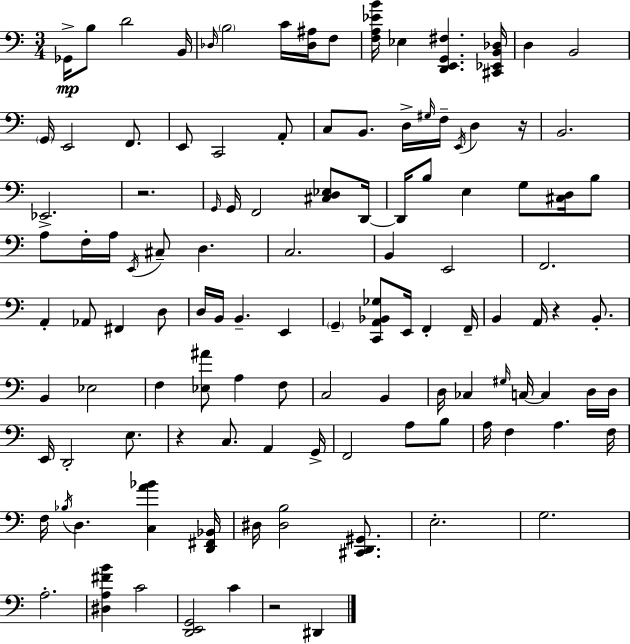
{
  \clef bass
  \numericTimeSignature
  \time 3/4
  \key a \minor
  ges,16->\mp b8 d'2 b,16 | \grace { des16 } \parenthesize b2 c'16 <des ais>16 f8 | <f a ees' b'>16 ees4 <d, e, g, fis>4. <cis, ees, b, des>16 | d4 b,2 | \break \parenthesize g,16 e,2 f,8. | e,8 c,2 a,8-. | c8 b,8. d16-> \grace { gis16 } f16-- \acciaccatura { e,16 } d4 r16 | b,2. | \break ees,2.-> | r2. | \grace { g,16 } g,16 f,2 <cis d ees>8 d,16~ | d,16 b8 e4 g8 <cis d>16 b8 | \break a8 f16-. a16 \acciaccatura { e,16 } cis8-- d4. | c2. | b,4 e,2 | f,2. | \break a,4-. aes,8 fis,4 d8 | d16 b,16 b,4.-- e,4 | \parenthesize g,4-- <c, a, bes, ges>8 e,16 f,4-. f,16-- | b,4 a,16 r4 b,8.-. | \break b,4 ees2 | f4 <ees ais'>8 a4 f8 | c2 b,4 | d16 ces4 \grace { gis16 } c16~ c4 d16 d16 | \break e,16 d,2-. e8. | r4 c8. a,4 g,16-> | f,2 a8 b8 | a16 f4 a4. f16 | \break f16 \acciaccatura { bes16 } d4. <c a' bes'>4 <d, fis, bes,>16 | dis16 <dis b>2 <cis, d, gis,>8. | e2.-. | g2. | \break a2.-. | <dis a fis' b'>4 c'2 | <d, e, g,>2 c'4 | r2 dis,4 | \break \bar "|."
}